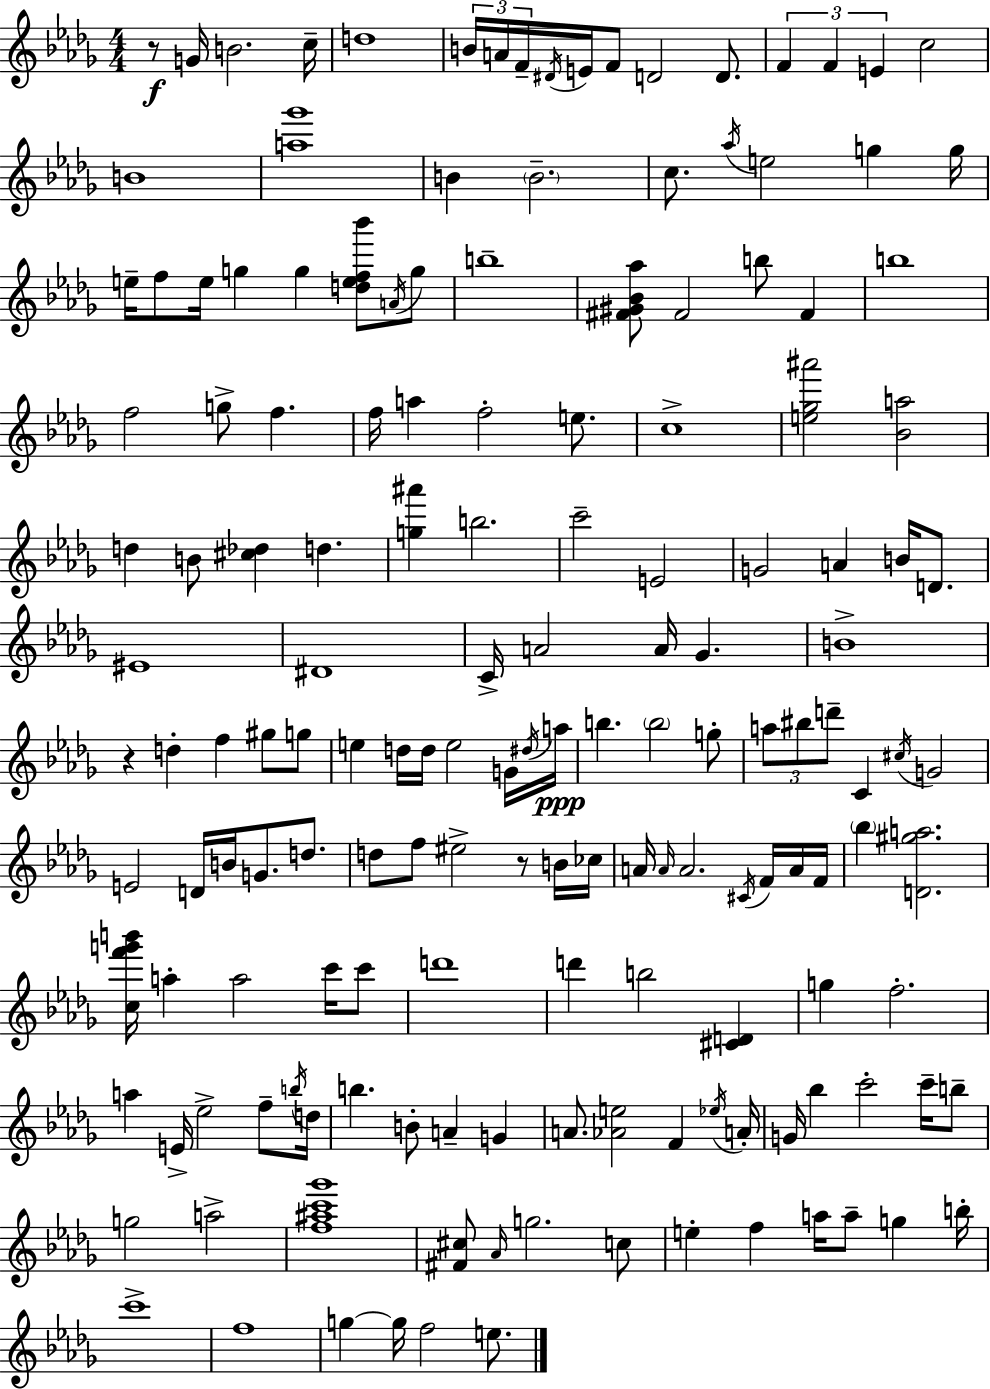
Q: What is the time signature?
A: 4/4